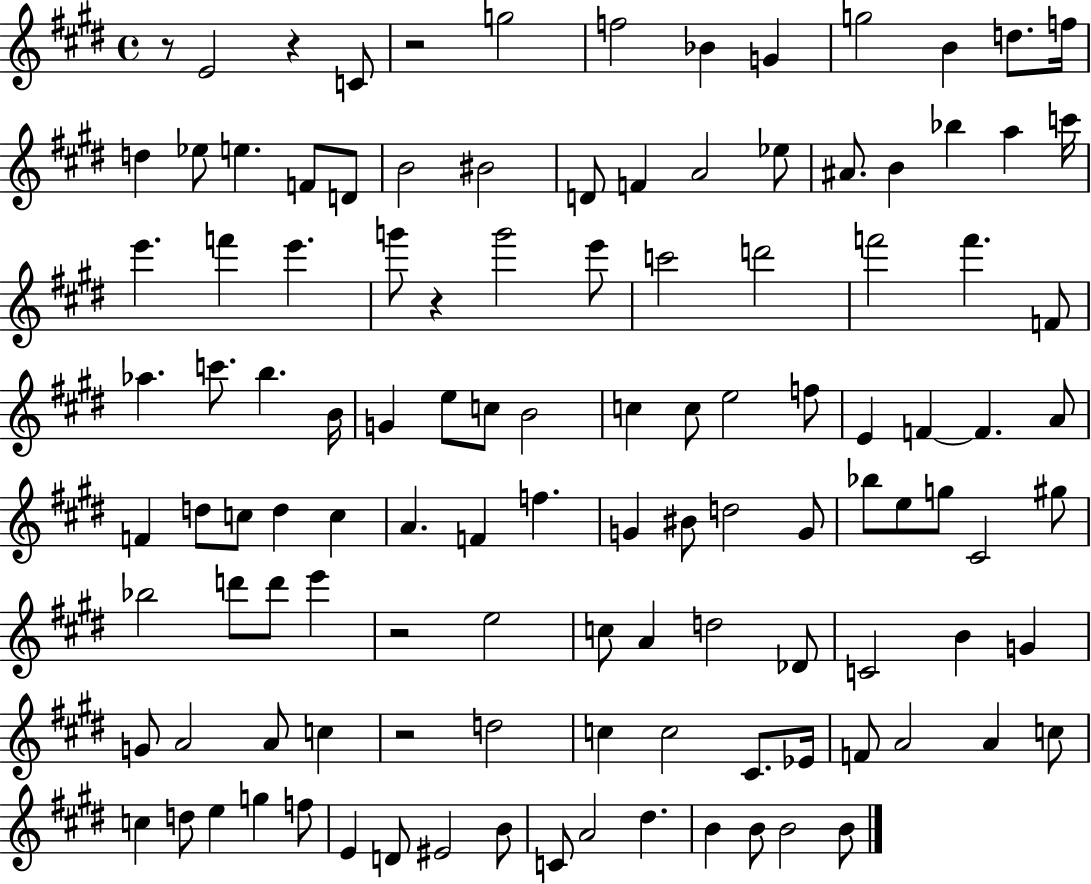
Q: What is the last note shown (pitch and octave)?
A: B4